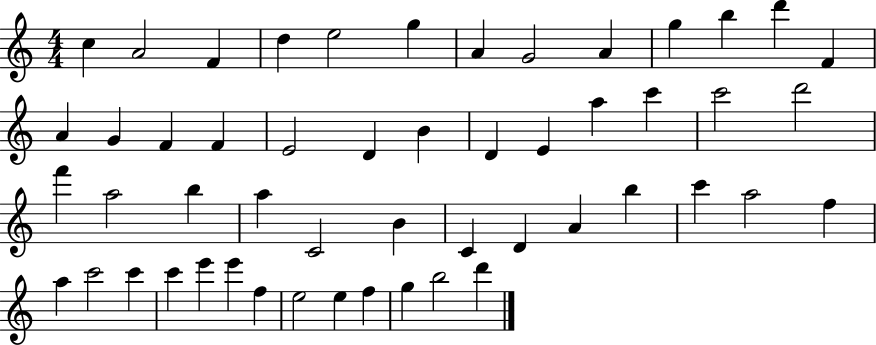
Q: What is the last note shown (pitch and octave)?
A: D6